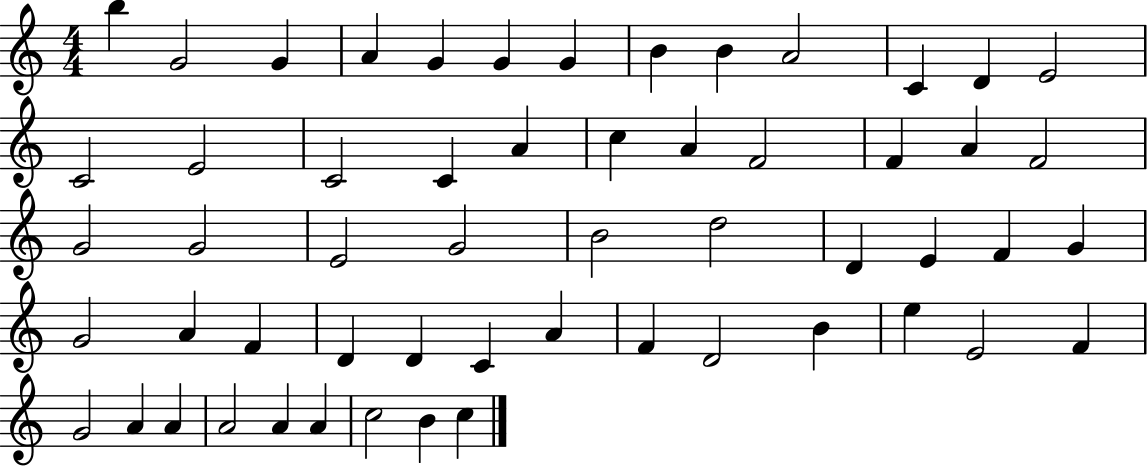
{
  \clef treble
  \numericTimeSignature
  \time 4/4
  \key c \major
  b''4 g'2 g'4 | a'4 g'4 g'4 g'4 | b'4 b'4 a'2 | c'4 d'4 e'2 | \break c'2 e'2 | c'2 c'4 a'4 | c''4 a'4 f'2 | f'4 a'4 f'2 | \break g'2 g'2 | e'2 g'2 | b'2 d''2 | d'4 e'4 f'4 g'4 | \break g'2 a'4 f'4 | d'4 d'4 c'4 a'4 | f'4 d'2 b'4 | e''4 e'2 f'4 | \break g'2 a'4 a'4 | a'2 a'4 a'4 | c''2 b'4 c''4 | \bar "|."
}